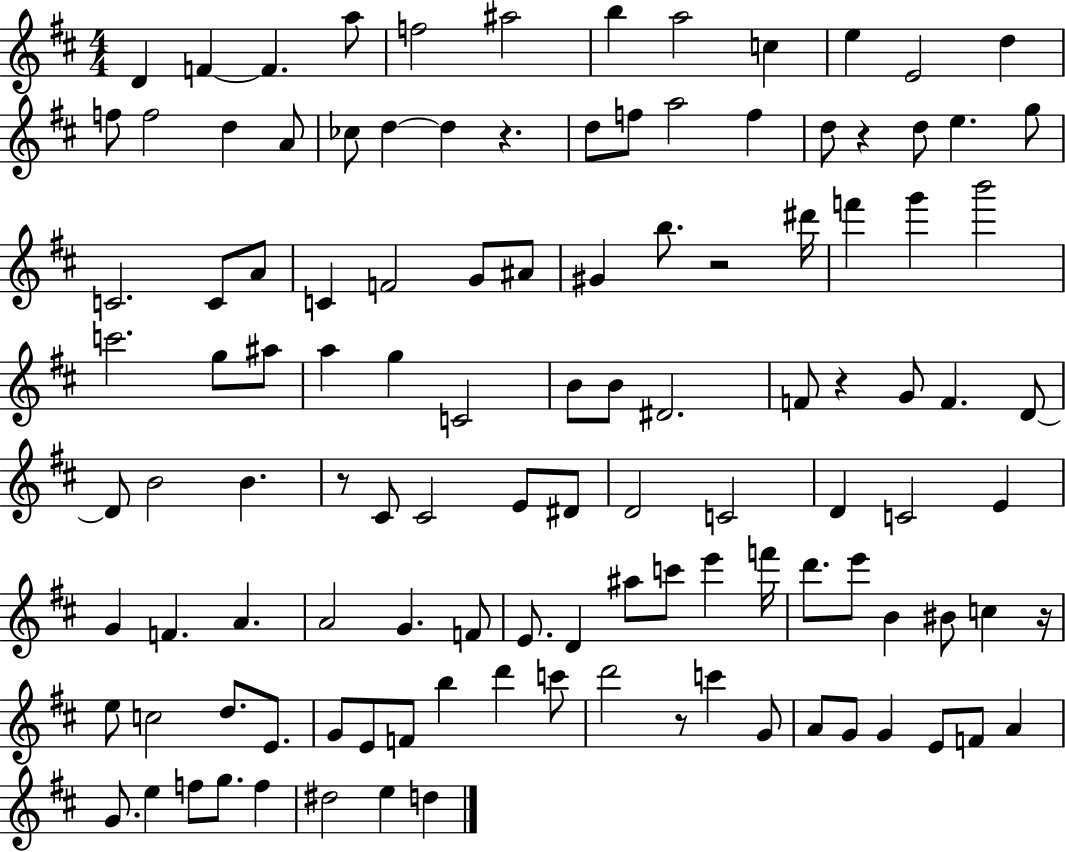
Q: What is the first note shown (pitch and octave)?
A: D4